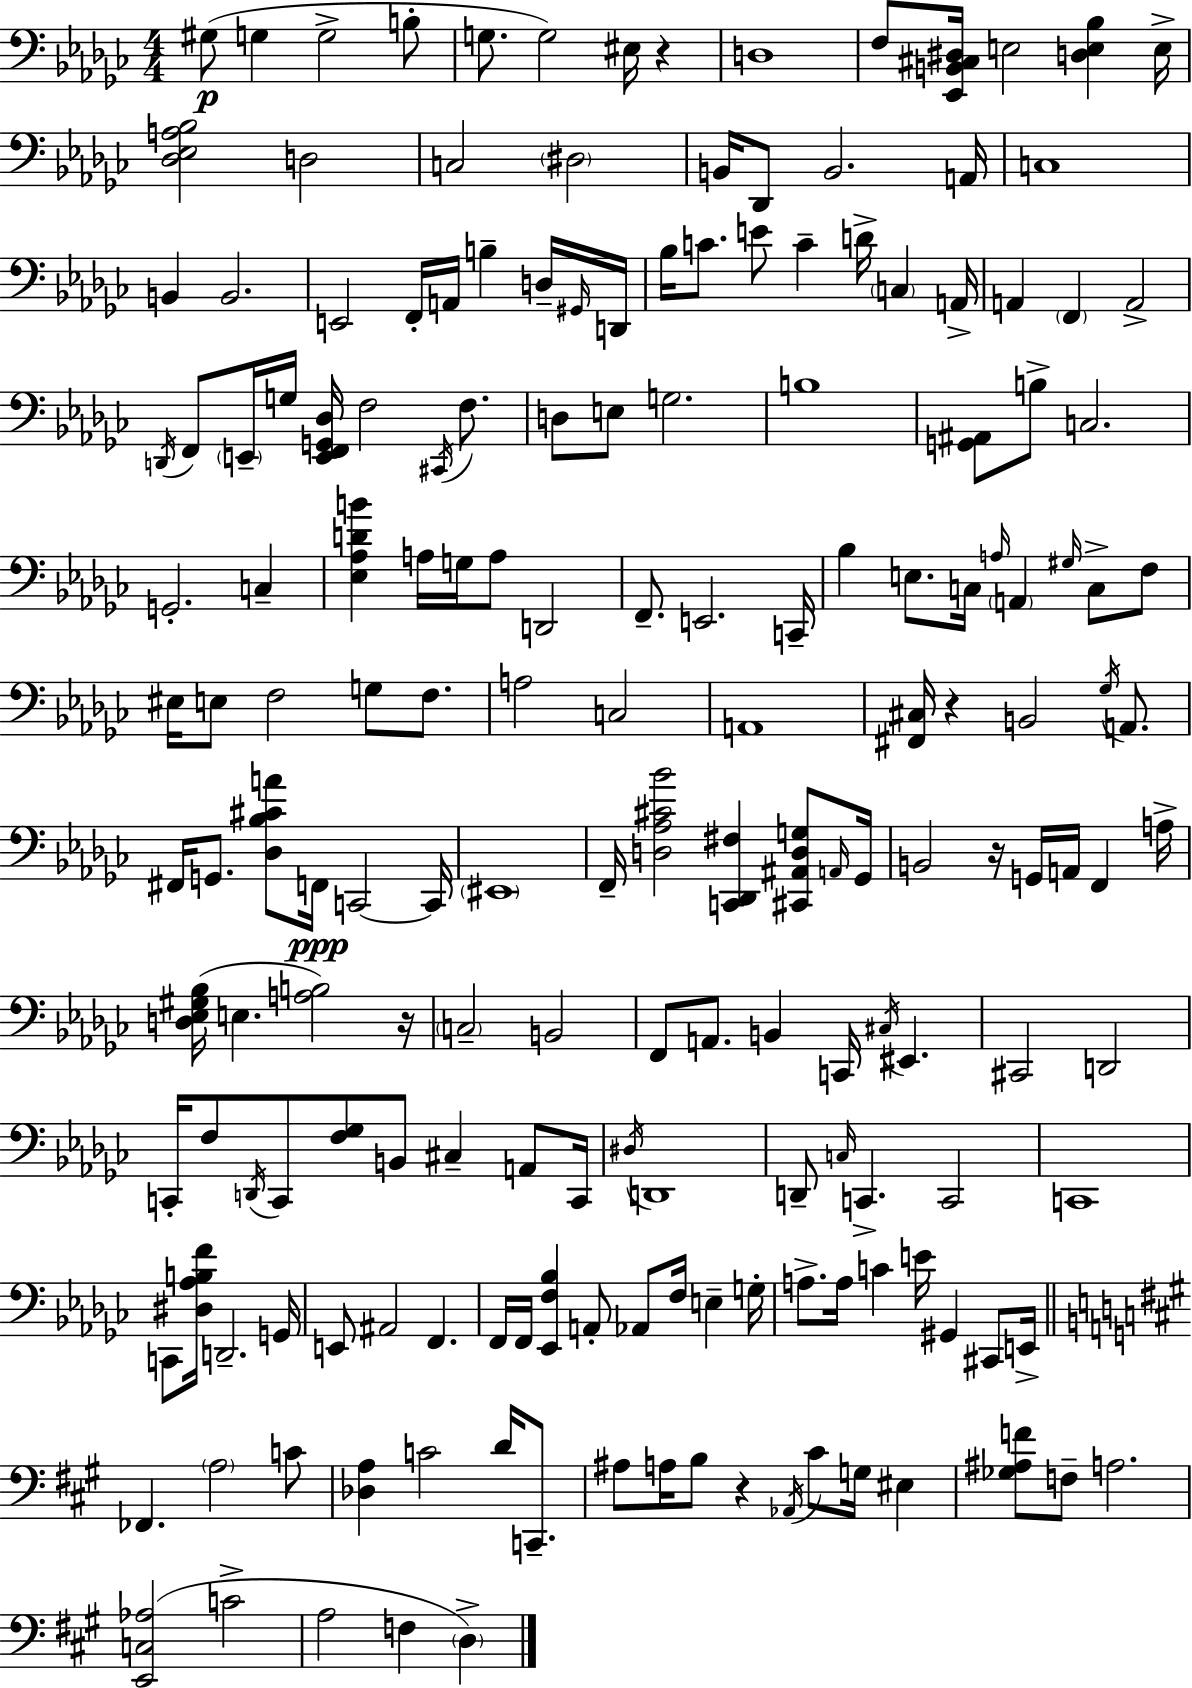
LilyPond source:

{
  \clef bass
  \numericTimeSignature
  \time 4/4
  \key ees \minor
  gis8(\p g4 g2-> b8-. | g8. g2) eis16 r4 | d1 | f8 <ees, b, cis dis>16 e2 <d e bes>4 e16-> | \break <des ees a bes>2 d2 | c2 \parenthesize dis2 | b,16 des,8 b,2. a,16 | c1 | \break b,4 b,2. | e,2 f,16-. a,16 b4-- d16-- \grace { gis,16 } d,16 | bes16 c'8. e'8 c'4-- d'16-> \parenthesize c4 a,16-> | a,4 \parenthesize f,4 a,2-> | \break \acciaccatura { d,16 } f,8 \parenthesize e,16-- g16 <e, f, g, des>16 f2 \acciaccatura { cis,16 } f8. | d8 e8 g2. | b1 | <g, ais,>8 b8-> c2. | \break g,2.-. c4-- | <ees aes d' b'>4 a16 g16 a8 d,2 | f,8.-- e,2. c,16-- | bes4 e8. c16 \grace { a16 } \parenthesize a,4 \grace { gis16 } c8-> f8 | \break eis16 e8 f2 g8 f8. | a2 c2 | a,1 | <fis, cis>16 r4 b,2 \acciaccatura { ges16 } a,8. | \break fis,16 g,8. <des bes cis' a'>8 f,16\ppp c,2~ c,16 | \parenthesize eis,1 | f,16-- <d aes cis' bes'>2 <c, des, fis>4 <cis, ais, d g>8 \grace { a,16 } ges,16 | b,2 r16 g,16 a,16 f,4 a16-> | \break <d ees gis bes>16( e4. <a b>2) r16 | \parenthesize c2-- b,2 | f,8 a,8. b,4 c,16 \acciaccatura { cis16 } eis,4. | cis,2 d,2 | \break c,16-. f8 \acciaccatura { d,16 } c,8 <f ges>8 b,8 cis4-- a,8 c,16 | \acciaccatura { dis16 } d,1 | d,8-- \grace { c16 } c,4.-> c,2 | c,1 | \break c,8 <dis aes b f'>16 d,2.-- g,16 | e,8 ais,2 f,4. | f,16 f,16 <ees, f bes>4 a,8-. aes,8 f16 e4-- g16-. | a8.-> a16 c'4 e'16 gis,4 cis,8 e,16-> | \break \bar "||" \break \key a \major fes,4. \parenthesize a2 c'8 | <des a>4 c'2 d'16 c,8.-- | ais8 a16 b8 r4 \acciaccatura { aes,16 } cis'8 g16 eis4 | <ges ais f'>8 f8-- a2. | \break <e, c aes>2( c'2-> | a2 f4 \parenthesize d4->) | \bar "|."
}